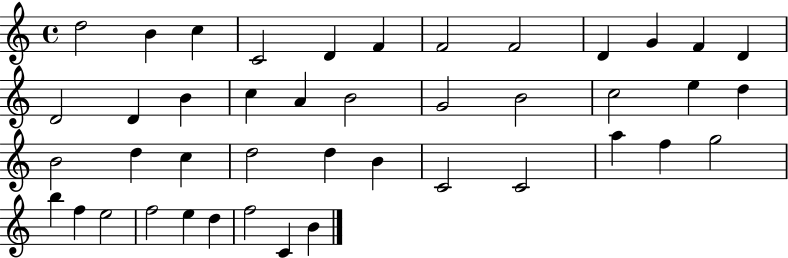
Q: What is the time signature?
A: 4/4